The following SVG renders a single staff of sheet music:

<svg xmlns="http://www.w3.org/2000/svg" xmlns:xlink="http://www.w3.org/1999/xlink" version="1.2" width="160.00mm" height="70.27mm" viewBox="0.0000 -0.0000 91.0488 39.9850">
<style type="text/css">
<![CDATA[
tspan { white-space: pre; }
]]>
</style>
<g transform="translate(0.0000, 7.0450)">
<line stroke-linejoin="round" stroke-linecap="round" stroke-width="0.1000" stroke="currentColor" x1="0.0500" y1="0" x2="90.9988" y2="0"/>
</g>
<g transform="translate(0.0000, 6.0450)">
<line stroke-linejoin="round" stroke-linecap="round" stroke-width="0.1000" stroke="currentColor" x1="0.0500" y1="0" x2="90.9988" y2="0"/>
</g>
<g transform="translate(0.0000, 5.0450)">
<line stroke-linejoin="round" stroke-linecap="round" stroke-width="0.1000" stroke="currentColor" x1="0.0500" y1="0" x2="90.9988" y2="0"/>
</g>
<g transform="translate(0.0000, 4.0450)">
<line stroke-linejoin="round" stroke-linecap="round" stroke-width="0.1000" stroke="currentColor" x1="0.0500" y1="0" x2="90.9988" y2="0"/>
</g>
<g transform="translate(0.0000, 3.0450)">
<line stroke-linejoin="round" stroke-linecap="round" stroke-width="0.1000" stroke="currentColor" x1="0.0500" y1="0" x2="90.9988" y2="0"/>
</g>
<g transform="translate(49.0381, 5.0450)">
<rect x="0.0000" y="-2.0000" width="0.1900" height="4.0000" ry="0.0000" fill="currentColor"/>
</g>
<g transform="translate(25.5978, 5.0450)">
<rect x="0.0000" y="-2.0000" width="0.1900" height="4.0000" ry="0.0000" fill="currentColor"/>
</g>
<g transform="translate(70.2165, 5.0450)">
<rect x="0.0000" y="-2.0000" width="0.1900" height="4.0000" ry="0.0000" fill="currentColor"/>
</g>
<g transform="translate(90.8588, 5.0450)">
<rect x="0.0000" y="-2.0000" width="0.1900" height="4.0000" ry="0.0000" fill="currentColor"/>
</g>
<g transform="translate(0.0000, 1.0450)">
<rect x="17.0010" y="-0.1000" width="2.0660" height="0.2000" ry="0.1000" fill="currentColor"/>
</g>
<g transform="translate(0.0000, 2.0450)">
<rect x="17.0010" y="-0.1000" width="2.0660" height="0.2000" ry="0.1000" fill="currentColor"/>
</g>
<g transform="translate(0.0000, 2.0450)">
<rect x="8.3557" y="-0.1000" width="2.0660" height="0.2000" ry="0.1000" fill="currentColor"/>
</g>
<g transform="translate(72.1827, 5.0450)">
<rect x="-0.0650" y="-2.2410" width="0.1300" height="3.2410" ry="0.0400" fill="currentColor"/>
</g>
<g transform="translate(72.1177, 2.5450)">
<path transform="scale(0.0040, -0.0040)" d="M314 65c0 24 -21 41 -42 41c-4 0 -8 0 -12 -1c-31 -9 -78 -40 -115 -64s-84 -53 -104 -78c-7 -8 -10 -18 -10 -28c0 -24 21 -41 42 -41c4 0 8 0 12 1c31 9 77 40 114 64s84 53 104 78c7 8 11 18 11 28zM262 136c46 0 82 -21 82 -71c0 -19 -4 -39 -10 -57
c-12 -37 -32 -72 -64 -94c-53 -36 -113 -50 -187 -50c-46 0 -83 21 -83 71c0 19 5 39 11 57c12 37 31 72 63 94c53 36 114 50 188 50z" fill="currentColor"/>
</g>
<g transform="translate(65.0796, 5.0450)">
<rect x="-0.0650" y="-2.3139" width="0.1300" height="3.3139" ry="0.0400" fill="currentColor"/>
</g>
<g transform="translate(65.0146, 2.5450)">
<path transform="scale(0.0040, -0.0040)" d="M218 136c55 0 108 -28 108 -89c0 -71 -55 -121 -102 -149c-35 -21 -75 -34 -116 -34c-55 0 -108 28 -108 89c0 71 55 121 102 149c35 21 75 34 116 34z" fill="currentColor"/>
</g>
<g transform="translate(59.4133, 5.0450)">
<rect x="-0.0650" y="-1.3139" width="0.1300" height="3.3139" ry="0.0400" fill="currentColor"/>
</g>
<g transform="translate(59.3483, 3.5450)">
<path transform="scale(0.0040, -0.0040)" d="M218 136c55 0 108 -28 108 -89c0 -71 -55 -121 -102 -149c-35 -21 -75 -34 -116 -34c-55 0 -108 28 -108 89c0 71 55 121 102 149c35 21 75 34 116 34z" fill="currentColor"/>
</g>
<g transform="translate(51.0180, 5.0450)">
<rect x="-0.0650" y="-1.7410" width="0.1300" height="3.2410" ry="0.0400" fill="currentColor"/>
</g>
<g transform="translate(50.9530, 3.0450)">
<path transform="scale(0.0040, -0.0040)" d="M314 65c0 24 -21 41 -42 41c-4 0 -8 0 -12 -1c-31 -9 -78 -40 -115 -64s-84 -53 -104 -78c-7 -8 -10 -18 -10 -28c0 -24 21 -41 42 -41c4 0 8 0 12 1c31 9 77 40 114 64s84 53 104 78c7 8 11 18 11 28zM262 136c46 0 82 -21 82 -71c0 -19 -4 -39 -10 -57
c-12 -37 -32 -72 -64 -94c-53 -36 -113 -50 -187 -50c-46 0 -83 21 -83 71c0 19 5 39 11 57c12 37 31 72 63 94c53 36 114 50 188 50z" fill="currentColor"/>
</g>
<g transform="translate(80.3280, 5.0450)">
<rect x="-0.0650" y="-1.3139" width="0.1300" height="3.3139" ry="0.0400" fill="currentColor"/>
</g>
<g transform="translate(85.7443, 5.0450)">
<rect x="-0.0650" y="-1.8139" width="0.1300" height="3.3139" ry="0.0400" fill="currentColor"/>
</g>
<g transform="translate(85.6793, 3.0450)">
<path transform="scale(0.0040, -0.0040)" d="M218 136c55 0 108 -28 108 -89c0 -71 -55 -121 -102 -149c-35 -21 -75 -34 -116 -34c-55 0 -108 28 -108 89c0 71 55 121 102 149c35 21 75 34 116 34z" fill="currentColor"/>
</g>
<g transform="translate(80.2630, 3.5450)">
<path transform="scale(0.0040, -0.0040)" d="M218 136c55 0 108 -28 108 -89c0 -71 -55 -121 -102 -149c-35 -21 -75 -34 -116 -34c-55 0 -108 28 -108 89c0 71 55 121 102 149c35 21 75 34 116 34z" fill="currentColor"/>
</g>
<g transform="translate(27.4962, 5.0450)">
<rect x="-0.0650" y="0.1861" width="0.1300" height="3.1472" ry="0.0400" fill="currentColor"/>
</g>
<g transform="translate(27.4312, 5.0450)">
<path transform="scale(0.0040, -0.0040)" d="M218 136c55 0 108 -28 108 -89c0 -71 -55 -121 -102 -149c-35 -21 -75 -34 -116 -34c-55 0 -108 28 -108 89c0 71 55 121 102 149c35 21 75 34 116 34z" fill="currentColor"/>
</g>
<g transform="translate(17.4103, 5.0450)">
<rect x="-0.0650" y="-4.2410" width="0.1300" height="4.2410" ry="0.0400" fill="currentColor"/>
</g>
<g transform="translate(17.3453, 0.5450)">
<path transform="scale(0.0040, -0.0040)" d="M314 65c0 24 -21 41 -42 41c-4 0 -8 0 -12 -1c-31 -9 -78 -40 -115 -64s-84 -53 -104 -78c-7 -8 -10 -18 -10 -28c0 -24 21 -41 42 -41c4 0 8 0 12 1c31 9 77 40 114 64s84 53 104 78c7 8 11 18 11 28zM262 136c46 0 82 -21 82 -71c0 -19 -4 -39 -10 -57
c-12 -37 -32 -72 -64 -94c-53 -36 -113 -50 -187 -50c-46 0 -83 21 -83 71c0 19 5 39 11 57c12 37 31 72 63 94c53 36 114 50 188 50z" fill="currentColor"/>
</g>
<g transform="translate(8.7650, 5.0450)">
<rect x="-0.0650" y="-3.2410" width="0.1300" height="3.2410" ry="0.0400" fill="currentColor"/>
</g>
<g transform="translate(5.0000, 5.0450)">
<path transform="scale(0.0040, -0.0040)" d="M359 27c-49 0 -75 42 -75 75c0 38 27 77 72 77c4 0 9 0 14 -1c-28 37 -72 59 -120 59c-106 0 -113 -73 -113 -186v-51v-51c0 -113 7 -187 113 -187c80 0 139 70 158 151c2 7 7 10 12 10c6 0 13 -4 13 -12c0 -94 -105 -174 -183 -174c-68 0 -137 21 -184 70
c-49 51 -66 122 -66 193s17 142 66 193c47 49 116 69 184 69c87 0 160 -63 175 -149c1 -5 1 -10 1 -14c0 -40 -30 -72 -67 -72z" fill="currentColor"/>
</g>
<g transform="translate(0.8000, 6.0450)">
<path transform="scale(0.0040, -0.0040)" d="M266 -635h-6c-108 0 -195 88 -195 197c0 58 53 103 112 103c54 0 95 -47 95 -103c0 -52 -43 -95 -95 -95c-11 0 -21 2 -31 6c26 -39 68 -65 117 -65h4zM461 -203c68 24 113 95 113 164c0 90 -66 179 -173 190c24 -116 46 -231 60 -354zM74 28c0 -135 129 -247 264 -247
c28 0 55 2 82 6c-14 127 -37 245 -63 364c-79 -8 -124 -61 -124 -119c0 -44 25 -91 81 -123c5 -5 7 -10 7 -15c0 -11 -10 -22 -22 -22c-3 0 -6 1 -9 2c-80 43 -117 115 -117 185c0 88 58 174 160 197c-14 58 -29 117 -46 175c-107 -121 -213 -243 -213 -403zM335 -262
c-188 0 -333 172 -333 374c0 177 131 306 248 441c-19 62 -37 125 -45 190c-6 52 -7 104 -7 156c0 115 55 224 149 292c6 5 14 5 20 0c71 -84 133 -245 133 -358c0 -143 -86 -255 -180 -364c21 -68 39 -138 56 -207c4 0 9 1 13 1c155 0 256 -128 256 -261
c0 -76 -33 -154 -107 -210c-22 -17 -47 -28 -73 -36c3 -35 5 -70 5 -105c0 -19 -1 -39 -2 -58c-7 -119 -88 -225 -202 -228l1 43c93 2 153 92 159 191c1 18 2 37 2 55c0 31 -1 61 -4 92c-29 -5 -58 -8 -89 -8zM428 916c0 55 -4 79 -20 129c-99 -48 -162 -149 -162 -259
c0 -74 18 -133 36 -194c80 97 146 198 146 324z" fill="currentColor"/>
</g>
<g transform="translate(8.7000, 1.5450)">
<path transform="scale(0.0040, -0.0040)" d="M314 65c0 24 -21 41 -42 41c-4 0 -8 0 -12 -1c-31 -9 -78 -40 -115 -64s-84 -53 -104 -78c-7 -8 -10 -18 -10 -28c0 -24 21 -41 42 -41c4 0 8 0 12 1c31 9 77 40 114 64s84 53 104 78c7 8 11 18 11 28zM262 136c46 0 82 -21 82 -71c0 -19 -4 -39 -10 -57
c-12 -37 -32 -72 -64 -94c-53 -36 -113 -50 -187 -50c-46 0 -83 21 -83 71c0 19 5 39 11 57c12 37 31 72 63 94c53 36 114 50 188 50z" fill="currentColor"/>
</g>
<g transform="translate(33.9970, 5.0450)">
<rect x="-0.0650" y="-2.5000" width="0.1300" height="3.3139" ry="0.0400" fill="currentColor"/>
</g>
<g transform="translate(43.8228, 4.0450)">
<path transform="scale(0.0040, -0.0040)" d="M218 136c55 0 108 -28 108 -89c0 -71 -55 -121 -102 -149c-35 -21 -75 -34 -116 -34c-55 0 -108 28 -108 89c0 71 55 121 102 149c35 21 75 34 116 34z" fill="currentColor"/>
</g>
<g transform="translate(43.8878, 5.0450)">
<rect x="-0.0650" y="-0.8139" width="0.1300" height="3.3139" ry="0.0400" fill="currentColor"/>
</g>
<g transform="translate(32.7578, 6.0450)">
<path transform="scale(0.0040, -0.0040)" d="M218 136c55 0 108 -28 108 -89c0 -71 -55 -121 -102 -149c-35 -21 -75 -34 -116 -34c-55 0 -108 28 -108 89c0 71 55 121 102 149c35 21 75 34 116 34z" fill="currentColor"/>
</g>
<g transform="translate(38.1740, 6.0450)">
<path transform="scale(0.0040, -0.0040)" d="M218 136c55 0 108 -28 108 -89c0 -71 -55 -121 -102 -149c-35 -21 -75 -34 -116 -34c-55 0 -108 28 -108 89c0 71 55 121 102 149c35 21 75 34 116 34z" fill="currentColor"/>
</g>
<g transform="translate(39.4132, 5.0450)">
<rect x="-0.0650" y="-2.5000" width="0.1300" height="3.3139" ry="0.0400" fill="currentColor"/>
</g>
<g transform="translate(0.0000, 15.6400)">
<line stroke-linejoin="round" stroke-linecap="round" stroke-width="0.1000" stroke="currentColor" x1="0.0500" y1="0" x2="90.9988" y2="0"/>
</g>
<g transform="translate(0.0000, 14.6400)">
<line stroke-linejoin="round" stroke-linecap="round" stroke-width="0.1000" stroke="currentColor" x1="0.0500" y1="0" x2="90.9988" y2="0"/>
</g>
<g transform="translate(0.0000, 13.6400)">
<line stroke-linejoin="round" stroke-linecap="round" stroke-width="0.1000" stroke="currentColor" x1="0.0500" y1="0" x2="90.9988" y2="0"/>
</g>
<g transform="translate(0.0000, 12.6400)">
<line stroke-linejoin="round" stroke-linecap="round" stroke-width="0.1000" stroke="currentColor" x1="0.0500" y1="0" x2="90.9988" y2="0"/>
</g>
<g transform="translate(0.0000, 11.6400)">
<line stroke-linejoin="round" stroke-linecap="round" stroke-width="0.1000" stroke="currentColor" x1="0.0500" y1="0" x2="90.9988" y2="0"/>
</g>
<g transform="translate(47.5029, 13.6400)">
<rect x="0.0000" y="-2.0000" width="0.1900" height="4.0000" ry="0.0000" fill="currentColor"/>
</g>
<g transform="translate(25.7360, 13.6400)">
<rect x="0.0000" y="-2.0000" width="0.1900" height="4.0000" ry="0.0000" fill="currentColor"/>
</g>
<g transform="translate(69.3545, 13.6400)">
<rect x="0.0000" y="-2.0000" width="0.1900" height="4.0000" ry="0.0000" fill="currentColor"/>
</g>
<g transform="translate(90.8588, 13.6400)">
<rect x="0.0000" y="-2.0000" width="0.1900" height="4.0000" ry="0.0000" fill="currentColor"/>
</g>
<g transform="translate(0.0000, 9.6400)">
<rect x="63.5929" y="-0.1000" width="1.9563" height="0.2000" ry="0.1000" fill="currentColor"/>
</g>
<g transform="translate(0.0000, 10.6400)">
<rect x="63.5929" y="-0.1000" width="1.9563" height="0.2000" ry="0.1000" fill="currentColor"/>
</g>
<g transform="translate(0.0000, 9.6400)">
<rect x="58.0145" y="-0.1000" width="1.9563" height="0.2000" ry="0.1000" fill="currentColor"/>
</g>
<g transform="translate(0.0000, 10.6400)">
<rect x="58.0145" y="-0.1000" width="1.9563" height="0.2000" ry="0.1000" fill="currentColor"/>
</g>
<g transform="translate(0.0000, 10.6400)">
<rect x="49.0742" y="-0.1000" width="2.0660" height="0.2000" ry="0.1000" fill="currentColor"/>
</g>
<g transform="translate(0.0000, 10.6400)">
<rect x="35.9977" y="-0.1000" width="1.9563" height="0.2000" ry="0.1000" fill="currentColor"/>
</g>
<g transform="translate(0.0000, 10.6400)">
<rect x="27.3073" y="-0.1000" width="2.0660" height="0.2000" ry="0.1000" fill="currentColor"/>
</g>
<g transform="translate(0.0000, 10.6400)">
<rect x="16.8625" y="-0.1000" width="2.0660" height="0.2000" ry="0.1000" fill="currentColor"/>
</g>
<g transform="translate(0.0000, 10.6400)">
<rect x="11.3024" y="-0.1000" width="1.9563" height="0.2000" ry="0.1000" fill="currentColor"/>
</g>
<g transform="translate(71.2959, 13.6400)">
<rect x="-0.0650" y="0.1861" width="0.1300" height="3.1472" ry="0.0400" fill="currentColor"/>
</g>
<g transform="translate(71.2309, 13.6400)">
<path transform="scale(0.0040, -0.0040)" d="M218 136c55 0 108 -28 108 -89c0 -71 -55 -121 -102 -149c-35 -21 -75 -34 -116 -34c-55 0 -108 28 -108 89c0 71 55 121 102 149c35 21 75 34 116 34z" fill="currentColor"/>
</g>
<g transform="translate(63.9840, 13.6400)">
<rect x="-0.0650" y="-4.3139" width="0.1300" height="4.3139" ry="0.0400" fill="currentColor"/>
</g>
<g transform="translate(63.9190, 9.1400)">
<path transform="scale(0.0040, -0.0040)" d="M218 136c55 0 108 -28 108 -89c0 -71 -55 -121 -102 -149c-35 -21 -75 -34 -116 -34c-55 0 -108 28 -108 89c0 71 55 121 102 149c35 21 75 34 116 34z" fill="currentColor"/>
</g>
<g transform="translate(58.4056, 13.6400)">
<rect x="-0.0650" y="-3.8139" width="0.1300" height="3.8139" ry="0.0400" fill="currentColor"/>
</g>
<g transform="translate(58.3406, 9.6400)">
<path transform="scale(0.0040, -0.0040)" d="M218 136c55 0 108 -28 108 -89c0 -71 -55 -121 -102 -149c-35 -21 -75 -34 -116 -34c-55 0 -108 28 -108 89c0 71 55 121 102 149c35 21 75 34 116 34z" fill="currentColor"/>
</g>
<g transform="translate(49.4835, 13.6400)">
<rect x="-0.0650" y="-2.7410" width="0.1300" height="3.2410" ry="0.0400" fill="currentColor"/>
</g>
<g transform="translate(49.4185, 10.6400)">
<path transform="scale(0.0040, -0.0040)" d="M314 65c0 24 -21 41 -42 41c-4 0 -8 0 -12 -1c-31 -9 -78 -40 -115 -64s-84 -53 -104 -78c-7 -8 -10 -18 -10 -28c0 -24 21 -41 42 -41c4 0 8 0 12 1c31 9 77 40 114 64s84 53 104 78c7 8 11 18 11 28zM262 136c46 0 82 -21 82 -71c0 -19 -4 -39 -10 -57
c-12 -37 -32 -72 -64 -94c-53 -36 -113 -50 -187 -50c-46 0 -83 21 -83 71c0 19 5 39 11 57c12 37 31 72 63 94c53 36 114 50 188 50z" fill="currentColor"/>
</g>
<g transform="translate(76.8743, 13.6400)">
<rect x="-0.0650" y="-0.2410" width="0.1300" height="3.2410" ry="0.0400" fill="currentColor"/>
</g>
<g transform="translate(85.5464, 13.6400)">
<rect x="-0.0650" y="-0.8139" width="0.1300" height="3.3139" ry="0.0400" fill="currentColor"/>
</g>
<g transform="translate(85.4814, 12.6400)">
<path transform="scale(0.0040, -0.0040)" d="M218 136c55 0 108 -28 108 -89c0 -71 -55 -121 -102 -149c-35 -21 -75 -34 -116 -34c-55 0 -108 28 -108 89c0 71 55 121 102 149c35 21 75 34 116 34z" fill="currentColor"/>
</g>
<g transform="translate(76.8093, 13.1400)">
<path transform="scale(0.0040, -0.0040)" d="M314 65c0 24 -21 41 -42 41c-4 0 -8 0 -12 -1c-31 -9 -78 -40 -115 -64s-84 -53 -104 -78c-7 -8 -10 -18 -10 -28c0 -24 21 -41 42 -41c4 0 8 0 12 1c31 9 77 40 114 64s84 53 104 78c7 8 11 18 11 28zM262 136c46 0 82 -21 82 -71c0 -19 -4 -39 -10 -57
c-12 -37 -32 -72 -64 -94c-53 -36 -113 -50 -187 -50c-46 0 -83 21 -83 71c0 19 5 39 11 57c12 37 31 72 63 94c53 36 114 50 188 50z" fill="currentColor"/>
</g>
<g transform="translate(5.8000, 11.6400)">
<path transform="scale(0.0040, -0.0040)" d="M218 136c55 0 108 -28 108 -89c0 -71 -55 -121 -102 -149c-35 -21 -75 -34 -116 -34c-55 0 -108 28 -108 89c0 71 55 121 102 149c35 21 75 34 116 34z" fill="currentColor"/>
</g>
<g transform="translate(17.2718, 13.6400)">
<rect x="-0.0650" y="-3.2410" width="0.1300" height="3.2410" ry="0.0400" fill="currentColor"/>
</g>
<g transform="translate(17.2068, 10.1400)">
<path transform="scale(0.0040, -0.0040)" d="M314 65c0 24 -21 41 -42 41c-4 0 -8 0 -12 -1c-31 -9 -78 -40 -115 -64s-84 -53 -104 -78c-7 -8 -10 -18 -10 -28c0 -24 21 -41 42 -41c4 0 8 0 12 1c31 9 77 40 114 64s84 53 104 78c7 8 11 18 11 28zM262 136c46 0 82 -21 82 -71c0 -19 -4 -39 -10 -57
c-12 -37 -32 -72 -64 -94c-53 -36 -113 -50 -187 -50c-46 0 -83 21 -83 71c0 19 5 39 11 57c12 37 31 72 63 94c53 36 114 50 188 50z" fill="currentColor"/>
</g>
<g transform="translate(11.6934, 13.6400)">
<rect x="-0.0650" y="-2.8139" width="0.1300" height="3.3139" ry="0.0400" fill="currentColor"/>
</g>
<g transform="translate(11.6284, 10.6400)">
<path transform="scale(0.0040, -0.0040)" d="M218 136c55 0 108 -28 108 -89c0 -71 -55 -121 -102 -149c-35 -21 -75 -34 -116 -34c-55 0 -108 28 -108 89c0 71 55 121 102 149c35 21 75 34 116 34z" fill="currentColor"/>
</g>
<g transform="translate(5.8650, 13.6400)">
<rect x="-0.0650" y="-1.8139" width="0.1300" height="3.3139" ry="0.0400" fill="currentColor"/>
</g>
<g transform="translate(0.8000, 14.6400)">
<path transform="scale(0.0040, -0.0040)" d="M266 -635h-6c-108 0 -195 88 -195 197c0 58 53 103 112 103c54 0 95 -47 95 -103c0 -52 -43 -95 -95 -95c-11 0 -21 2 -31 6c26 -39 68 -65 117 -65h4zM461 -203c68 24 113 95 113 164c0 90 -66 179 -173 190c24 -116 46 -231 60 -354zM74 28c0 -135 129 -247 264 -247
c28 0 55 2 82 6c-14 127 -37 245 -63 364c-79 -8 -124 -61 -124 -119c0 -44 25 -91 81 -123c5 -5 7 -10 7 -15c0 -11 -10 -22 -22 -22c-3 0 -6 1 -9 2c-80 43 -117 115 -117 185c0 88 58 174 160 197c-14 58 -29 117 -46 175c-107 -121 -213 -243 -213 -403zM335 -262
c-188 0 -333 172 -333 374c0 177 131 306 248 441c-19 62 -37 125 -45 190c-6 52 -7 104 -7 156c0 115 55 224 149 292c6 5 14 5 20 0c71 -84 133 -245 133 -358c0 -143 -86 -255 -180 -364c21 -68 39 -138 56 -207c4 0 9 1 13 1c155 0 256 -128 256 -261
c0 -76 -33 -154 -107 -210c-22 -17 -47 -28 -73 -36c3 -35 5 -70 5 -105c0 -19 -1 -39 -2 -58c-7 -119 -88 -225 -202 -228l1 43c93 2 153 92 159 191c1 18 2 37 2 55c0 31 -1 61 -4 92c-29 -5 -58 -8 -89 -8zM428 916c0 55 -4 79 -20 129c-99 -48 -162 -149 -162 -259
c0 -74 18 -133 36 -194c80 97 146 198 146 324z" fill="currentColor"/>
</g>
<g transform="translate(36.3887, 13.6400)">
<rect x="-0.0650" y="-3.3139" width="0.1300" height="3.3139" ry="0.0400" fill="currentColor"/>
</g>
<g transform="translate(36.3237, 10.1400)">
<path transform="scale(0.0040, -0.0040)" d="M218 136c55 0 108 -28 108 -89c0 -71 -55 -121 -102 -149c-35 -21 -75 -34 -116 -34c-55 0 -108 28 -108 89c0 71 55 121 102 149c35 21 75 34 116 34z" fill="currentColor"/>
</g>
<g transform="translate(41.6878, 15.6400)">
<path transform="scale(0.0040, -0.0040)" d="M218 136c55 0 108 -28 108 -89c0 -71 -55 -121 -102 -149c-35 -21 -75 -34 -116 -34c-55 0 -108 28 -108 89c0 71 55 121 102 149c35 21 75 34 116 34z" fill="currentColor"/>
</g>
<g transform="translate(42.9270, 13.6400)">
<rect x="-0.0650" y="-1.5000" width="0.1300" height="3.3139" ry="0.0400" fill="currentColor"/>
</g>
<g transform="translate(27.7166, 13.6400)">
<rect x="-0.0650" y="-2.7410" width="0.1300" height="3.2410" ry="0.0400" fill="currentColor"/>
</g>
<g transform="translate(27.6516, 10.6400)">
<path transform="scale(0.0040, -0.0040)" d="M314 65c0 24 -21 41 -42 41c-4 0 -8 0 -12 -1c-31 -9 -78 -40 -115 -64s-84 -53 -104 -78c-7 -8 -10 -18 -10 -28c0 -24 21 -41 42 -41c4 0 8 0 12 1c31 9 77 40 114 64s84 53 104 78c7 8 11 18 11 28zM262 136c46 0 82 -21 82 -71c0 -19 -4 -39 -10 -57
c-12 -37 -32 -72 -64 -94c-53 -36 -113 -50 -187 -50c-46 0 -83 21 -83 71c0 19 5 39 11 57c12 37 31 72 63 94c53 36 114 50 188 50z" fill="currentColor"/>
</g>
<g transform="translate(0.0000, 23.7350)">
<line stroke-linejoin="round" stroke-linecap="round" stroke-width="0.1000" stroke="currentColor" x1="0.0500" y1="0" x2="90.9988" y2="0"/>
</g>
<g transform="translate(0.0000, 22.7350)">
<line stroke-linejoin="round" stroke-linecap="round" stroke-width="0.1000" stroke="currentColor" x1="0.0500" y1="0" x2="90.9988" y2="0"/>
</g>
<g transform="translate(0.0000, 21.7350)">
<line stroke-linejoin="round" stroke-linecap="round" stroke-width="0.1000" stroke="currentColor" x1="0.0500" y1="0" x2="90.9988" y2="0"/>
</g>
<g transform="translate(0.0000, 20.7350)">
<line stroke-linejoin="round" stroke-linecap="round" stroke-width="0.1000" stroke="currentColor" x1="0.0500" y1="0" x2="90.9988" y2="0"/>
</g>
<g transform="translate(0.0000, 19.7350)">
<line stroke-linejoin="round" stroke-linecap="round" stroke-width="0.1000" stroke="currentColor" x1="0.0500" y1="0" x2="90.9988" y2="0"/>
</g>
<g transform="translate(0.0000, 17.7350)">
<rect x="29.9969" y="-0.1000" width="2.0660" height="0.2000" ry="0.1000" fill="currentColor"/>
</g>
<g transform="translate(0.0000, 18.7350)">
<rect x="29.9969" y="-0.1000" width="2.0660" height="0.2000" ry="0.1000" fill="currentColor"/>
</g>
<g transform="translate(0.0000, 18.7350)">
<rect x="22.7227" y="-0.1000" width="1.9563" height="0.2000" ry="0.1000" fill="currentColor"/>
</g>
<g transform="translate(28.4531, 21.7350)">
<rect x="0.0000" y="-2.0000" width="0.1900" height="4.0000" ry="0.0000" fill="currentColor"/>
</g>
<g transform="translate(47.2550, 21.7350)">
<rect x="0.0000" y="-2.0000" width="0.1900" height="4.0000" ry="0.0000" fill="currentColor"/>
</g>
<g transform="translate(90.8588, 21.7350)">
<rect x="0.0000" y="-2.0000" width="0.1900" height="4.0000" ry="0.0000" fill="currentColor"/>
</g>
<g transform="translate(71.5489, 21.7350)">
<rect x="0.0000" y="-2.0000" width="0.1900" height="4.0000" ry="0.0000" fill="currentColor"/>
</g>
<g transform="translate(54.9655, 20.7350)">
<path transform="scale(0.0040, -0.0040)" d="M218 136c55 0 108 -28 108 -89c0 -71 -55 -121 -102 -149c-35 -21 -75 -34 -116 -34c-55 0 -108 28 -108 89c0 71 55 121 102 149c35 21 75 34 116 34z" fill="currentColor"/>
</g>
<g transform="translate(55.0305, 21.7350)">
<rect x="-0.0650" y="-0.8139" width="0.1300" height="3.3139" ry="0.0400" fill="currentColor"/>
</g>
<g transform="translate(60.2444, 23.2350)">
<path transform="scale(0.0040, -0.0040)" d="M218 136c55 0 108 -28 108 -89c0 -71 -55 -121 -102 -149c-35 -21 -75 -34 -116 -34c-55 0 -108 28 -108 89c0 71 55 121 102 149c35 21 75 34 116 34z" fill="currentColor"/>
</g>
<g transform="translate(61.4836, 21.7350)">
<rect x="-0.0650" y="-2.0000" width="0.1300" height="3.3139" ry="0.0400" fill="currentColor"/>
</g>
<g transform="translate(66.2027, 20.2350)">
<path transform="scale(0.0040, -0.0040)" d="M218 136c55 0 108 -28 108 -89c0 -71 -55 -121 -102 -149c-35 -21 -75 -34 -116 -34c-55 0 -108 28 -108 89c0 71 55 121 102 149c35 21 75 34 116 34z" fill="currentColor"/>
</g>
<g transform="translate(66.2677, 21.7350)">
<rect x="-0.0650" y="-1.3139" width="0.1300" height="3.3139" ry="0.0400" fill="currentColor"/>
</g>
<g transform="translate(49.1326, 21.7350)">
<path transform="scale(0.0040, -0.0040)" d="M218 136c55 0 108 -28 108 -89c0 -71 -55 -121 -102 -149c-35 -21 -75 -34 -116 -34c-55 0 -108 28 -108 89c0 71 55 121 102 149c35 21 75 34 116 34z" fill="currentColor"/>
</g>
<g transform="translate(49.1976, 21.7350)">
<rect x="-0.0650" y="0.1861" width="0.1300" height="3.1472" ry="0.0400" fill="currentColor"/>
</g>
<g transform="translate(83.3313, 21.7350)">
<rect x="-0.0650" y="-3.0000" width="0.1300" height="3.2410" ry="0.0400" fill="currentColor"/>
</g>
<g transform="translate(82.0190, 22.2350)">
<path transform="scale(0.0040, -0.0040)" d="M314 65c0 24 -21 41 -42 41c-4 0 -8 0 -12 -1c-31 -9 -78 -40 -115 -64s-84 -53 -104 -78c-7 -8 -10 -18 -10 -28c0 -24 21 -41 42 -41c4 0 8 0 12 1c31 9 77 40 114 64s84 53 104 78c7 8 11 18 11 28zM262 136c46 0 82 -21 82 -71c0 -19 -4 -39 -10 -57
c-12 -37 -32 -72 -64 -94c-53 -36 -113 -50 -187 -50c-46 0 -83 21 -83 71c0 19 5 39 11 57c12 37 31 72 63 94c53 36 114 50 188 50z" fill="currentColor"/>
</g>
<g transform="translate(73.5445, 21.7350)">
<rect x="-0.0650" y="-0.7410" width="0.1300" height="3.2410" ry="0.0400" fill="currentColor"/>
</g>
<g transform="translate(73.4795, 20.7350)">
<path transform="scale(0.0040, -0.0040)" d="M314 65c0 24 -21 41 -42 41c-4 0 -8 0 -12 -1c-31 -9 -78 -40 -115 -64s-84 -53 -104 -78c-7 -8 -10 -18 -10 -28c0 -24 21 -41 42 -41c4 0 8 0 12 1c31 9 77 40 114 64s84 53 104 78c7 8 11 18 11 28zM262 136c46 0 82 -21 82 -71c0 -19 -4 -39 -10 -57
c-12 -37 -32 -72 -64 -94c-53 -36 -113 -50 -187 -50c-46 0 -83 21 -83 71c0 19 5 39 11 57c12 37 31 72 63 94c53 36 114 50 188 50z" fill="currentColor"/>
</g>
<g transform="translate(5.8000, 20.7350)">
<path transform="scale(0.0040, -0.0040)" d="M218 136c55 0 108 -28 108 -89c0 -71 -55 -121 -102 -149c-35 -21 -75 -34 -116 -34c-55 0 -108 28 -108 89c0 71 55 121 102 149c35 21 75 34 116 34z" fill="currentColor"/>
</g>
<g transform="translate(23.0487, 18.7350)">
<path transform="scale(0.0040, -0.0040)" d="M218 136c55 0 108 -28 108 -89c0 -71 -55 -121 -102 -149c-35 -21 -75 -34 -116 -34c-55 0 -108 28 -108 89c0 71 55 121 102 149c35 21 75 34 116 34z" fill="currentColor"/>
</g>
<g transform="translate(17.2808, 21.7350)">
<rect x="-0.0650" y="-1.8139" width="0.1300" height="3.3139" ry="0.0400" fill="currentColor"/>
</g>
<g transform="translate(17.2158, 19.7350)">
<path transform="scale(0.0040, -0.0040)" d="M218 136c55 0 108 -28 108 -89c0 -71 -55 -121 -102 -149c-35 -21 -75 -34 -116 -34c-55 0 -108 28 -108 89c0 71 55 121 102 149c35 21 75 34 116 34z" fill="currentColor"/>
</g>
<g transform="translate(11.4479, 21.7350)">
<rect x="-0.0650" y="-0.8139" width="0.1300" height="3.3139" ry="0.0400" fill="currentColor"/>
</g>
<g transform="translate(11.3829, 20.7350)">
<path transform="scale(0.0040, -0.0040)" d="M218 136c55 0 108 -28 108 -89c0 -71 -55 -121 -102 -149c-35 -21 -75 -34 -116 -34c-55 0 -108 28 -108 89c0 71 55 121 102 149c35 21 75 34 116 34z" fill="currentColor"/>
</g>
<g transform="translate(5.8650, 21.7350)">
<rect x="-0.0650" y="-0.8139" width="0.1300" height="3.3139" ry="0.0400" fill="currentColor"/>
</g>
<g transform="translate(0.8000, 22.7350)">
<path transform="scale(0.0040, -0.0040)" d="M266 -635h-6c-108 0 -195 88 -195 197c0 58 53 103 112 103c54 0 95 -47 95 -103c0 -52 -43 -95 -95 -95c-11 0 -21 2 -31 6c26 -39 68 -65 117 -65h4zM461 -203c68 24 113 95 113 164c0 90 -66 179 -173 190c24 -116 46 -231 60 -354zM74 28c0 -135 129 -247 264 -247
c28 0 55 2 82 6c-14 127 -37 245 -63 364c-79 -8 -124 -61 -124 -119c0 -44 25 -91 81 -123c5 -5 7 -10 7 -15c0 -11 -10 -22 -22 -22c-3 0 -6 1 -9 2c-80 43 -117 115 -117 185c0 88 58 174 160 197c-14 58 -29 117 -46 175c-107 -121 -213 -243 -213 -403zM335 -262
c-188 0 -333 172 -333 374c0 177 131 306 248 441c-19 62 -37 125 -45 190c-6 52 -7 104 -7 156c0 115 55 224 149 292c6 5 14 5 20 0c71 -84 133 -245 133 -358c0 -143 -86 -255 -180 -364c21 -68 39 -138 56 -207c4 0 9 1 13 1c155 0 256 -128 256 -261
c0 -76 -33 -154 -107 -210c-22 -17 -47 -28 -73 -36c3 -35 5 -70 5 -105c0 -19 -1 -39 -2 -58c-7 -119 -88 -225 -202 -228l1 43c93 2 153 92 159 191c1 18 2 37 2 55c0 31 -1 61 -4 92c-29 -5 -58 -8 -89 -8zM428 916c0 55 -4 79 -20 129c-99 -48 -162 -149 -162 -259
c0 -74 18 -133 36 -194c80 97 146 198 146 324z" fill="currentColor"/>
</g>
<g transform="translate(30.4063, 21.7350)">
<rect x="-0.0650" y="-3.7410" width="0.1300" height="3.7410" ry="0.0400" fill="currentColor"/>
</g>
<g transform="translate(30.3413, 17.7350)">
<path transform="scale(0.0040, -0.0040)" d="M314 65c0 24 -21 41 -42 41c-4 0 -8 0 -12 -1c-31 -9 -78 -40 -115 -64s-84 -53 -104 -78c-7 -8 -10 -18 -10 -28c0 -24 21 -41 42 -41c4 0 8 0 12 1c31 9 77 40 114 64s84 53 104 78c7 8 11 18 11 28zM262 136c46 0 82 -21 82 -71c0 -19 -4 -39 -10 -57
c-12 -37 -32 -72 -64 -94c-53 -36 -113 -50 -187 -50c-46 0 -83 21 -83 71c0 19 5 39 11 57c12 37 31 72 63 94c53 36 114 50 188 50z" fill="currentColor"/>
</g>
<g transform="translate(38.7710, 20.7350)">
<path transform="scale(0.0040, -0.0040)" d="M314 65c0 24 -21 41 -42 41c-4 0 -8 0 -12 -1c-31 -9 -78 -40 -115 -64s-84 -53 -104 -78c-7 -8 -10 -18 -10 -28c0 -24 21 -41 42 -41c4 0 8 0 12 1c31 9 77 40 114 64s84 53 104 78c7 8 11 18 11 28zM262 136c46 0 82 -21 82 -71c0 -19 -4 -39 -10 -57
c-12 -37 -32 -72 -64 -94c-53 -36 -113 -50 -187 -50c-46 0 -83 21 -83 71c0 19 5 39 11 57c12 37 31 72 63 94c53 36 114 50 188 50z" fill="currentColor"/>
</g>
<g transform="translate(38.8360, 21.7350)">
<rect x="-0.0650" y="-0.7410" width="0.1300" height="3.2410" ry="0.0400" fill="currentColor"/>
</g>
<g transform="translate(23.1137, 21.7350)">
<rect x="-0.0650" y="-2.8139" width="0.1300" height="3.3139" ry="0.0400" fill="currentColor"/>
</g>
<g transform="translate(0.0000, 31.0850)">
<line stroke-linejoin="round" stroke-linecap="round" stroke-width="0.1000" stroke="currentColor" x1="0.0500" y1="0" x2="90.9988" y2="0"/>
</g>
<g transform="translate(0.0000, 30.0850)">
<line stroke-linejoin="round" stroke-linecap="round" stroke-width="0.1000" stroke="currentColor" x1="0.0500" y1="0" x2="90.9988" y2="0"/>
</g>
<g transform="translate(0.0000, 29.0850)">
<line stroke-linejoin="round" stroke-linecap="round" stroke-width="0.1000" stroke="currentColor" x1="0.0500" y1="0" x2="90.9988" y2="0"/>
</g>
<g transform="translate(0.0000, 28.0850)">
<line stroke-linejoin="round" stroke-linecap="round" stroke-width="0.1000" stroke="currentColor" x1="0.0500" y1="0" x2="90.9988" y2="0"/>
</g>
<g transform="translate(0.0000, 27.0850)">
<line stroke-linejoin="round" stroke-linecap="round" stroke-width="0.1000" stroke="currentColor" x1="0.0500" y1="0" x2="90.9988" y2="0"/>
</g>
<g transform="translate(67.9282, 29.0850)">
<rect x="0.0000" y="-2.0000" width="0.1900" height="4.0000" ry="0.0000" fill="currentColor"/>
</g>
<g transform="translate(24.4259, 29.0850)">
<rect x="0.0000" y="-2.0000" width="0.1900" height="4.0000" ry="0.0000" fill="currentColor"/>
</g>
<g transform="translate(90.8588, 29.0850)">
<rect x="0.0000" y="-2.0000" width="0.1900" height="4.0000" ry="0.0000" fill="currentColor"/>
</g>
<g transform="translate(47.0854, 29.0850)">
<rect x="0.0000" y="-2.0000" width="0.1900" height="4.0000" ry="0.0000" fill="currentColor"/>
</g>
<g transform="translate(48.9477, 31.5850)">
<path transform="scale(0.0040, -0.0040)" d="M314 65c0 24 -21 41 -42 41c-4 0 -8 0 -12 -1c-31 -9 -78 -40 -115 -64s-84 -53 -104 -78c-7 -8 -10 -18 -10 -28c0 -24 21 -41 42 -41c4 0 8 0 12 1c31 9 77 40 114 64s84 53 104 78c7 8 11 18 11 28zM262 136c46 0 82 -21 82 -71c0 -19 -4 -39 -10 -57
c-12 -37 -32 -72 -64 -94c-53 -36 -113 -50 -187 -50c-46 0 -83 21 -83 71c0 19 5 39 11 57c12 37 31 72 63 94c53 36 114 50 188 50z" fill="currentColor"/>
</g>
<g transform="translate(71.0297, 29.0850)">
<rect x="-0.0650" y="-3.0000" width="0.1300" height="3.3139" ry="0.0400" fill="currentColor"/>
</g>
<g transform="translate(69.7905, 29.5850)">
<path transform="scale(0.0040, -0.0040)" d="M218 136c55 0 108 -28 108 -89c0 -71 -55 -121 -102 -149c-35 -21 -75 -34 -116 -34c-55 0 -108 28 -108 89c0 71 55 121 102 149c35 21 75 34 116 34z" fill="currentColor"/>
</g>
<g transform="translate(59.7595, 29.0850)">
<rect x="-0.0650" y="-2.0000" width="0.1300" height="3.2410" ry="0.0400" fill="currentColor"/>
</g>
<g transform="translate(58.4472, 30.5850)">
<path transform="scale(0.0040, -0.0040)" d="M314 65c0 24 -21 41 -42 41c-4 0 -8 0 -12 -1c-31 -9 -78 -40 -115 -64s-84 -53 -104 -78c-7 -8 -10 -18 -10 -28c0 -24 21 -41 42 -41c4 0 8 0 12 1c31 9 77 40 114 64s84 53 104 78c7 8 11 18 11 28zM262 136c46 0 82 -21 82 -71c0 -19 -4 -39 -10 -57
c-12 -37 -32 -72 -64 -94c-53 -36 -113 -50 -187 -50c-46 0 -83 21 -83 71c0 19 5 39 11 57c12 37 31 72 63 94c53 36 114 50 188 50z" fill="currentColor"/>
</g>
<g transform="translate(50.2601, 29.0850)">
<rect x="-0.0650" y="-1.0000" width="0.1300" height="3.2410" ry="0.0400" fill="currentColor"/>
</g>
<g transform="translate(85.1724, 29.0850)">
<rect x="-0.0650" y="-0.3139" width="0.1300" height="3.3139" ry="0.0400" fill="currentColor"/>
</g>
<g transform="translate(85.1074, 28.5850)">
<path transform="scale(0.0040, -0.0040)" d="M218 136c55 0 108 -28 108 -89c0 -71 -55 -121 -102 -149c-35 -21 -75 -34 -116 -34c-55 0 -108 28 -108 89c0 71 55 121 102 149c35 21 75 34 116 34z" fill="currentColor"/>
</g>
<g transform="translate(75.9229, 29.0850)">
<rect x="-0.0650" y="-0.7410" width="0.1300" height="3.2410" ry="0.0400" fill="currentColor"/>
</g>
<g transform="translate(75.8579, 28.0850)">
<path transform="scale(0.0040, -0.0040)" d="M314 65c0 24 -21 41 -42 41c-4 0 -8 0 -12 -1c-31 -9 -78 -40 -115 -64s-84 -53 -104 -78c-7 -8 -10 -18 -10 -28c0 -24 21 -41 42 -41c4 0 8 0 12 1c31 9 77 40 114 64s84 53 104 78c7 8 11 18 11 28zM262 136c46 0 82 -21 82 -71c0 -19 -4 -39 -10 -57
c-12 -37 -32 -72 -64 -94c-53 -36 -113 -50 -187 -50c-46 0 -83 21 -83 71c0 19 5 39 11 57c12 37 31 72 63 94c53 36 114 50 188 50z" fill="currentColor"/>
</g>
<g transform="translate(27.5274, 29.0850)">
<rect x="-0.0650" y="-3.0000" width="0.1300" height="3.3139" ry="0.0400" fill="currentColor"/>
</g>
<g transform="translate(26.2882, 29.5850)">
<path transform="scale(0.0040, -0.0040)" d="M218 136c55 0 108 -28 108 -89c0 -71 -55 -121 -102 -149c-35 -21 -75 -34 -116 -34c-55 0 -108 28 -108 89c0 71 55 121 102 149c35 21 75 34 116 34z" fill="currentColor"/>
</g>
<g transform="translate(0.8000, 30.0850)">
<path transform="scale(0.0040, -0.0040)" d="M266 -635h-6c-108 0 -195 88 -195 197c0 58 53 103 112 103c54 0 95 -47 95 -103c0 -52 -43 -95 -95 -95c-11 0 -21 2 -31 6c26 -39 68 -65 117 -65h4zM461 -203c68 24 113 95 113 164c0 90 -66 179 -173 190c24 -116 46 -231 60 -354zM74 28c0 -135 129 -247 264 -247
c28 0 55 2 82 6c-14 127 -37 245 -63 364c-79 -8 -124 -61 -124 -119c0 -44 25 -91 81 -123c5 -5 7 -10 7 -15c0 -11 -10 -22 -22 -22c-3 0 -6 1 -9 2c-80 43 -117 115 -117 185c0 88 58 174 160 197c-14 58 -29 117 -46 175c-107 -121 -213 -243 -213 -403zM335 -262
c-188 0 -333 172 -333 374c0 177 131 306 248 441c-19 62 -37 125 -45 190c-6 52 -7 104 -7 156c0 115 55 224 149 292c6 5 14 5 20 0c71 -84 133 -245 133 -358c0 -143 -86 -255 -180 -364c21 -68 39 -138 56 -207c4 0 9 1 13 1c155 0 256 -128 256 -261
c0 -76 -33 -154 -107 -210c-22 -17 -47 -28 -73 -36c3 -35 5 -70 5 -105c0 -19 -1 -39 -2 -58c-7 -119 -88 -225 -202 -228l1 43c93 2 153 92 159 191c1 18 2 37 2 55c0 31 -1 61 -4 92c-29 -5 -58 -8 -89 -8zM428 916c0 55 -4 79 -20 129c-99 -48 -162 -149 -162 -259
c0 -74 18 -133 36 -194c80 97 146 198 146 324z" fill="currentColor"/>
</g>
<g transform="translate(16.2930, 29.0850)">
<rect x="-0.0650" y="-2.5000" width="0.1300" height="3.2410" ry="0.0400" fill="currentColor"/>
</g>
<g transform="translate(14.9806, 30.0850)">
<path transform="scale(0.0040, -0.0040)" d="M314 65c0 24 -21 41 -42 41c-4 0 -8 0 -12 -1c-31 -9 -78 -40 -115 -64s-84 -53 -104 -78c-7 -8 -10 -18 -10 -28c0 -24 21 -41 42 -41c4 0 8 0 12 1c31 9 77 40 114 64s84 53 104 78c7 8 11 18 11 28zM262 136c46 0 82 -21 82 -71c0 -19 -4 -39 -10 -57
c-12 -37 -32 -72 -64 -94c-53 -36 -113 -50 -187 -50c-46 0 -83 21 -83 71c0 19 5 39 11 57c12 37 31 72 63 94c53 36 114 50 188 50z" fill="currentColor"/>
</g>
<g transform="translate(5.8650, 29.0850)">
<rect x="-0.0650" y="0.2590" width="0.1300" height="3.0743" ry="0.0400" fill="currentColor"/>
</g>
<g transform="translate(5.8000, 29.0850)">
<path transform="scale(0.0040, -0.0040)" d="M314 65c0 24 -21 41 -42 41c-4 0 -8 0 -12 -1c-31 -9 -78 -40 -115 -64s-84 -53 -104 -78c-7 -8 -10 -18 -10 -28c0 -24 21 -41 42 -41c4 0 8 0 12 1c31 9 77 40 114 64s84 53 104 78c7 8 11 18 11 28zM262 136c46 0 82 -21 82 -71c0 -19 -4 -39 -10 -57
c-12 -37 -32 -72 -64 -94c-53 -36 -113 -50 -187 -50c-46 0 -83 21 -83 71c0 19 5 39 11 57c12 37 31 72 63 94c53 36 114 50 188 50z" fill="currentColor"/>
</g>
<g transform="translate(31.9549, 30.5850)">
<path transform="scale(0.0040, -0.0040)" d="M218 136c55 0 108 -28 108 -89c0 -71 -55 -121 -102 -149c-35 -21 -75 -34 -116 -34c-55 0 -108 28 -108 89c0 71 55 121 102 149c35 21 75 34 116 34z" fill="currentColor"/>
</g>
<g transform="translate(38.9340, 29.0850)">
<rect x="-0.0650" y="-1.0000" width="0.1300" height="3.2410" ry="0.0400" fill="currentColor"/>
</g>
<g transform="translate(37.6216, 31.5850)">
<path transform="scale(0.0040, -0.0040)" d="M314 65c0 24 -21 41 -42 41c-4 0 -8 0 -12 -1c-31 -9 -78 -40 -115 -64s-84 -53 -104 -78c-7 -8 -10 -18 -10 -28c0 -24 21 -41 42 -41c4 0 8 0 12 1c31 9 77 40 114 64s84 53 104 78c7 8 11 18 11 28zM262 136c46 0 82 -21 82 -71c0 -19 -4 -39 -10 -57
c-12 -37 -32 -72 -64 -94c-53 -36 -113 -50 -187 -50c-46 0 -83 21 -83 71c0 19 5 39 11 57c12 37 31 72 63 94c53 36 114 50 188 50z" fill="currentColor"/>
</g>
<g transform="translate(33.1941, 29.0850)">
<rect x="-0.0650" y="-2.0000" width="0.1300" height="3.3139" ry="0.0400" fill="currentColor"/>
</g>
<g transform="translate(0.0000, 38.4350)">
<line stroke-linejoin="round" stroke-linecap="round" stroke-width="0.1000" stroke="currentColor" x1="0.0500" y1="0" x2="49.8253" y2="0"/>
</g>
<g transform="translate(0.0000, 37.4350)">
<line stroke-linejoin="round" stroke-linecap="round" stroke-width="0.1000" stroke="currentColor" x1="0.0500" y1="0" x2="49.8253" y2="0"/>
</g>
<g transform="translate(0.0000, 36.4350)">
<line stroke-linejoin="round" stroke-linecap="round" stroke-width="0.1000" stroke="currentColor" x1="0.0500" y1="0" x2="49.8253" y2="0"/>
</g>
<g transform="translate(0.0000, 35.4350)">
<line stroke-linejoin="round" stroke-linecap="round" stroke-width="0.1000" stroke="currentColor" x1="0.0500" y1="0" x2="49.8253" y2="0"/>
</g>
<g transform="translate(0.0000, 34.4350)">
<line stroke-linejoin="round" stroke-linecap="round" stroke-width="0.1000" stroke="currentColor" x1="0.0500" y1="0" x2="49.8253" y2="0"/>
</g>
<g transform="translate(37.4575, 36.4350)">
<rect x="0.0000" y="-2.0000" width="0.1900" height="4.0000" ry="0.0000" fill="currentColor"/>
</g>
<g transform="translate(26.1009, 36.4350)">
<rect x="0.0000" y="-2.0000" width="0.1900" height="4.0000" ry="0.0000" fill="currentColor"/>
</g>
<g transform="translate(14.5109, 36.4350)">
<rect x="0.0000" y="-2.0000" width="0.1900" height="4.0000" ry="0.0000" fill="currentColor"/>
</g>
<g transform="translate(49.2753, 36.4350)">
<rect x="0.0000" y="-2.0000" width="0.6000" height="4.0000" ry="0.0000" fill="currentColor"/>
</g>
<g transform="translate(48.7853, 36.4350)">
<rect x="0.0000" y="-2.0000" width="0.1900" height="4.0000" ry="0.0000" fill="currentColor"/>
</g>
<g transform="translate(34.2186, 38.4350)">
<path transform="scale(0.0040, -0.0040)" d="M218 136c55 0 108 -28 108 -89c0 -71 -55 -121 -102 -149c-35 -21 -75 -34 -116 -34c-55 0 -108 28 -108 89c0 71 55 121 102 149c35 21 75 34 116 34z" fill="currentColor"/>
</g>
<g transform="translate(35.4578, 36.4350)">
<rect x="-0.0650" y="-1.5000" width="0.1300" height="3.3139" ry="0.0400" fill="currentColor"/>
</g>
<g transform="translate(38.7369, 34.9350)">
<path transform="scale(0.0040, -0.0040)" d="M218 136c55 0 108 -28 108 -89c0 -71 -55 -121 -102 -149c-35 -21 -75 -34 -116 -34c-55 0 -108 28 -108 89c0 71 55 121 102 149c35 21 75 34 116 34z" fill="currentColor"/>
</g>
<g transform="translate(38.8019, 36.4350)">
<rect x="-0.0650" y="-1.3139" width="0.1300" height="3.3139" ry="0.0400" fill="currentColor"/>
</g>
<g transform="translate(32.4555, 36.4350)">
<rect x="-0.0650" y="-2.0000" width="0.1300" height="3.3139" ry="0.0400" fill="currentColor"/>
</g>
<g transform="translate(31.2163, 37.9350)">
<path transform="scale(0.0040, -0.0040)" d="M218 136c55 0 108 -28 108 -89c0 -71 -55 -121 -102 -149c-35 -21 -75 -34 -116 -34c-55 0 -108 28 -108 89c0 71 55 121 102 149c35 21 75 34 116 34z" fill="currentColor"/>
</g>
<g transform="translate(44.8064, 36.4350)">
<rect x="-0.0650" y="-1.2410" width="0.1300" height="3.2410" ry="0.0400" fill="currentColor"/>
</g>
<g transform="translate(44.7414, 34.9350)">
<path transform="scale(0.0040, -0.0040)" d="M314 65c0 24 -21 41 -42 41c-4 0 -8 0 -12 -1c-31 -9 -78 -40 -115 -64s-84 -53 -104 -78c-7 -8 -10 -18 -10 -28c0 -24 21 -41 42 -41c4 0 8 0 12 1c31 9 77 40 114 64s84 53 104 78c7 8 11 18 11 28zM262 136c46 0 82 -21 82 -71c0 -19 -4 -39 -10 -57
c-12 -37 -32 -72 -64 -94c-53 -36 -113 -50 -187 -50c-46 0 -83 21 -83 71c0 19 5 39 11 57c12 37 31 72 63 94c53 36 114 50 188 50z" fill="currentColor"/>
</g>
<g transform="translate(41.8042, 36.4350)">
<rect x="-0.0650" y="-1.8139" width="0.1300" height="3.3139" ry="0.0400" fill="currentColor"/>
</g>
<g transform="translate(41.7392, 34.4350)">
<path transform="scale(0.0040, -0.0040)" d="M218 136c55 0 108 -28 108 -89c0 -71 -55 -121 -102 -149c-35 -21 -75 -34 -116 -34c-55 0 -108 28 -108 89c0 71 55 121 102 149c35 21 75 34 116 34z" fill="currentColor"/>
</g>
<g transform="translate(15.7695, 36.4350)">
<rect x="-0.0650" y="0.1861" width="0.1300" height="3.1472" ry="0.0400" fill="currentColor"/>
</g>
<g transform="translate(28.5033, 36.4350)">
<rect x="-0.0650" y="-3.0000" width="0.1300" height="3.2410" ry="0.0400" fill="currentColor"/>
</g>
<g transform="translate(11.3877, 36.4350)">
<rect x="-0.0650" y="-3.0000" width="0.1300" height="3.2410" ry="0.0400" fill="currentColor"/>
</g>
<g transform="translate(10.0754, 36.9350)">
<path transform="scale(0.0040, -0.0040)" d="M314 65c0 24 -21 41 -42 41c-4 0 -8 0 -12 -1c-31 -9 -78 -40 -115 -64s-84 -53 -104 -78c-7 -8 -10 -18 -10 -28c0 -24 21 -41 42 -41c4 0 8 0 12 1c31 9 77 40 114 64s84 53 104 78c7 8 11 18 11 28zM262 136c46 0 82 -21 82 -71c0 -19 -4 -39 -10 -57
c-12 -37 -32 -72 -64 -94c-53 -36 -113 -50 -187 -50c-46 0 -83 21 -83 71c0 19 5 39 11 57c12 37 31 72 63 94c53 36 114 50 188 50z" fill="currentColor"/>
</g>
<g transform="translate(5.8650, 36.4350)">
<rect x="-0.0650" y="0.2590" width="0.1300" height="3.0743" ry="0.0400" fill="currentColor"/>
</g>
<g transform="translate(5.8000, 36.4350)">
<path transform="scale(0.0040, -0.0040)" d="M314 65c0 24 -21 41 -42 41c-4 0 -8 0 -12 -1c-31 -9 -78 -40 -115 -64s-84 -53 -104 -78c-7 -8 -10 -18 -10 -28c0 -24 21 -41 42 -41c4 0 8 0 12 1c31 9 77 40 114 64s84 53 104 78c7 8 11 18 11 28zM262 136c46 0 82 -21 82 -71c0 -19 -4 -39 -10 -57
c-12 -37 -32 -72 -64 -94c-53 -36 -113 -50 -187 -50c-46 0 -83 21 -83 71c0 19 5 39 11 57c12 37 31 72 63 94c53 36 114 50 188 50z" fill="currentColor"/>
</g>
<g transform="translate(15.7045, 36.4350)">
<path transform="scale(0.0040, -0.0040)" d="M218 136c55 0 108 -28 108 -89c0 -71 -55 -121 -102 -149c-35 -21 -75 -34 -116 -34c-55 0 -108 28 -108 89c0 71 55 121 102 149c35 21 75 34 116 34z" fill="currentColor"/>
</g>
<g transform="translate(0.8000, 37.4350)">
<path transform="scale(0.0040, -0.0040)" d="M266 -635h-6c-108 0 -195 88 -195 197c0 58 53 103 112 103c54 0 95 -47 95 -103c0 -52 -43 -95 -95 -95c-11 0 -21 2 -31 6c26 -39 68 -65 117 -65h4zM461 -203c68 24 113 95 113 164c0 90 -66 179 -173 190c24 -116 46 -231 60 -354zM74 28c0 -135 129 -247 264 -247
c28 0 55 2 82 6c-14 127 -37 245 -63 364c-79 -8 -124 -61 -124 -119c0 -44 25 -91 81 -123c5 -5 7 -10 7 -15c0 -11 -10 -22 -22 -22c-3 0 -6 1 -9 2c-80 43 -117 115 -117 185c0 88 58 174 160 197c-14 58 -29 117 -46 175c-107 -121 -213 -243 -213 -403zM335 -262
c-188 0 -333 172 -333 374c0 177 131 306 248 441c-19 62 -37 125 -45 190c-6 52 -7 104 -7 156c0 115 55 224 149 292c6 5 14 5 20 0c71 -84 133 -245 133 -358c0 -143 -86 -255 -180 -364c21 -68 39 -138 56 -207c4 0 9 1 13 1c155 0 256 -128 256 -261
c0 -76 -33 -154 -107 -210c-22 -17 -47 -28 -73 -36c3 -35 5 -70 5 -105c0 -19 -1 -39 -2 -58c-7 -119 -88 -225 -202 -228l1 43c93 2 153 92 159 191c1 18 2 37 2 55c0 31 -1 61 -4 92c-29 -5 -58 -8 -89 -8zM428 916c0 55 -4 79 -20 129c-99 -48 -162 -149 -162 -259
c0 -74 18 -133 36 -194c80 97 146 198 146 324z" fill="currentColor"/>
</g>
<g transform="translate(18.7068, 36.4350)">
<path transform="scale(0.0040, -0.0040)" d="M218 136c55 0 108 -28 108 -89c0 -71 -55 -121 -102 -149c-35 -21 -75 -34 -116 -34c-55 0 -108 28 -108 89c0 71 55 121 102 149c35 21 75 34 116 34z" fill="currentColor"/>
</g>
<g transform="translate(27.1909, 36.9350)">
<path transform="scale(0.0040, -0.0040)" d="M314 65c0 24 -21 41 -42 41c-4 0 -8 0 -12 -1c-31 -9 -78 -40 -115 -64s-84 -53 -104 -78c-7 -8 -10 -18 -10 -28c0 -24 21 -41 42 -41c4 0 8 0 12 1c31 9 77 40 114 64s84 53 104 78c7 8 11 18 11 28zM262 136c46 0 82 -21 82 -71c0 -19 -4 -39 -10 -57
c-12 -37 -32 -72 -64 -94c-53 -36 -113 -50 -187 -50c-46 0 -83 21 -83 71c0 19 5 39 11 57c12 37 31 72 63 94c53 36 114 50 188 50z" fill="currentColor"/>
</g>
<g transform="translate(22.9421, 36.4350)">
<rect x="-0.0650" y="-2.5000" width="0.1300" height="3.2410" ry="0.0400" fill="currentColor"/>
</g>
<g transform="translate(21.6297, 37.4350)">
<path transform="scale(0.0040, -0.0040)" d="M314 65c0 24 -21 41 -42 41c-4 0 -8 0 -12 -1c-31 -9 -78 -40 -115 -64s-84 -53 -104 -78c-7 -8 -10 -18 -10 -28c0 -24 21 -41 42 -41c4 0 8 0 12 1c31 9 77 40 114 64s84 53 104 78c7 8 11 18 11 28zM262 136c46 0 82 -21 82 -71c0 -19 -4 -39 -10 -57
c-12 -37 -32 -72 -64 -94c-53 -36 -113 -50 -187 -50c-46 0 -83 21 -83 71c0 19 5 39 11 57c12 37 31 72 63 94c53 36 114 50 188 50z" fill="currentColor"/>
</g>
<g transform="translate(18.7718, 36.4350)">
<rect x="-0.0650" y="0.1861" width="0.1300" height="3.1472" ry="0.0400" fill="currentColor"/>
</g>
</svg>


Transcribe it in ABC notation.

X:1
T:
M:C
L:1/8
K:C
b4 d'4 | B2 G2 G2 d2 | f4 e2 g2 | g4 e2 f2 |
f2 a2 b4 | a4 b2 E2 | a4 c'2 d'2 | B2 c4 d2 |
d2 d2 f2 a2 | c'4 d4 | B2 d2 F2 e2 | d4 A4 |
B4 G4 | A2 F2 D4 | D4 F4 | A2 d4 c2 |
B4 A4 | B2 B2 G4 | A4 F2 E2 | e2 f2 e4 |]